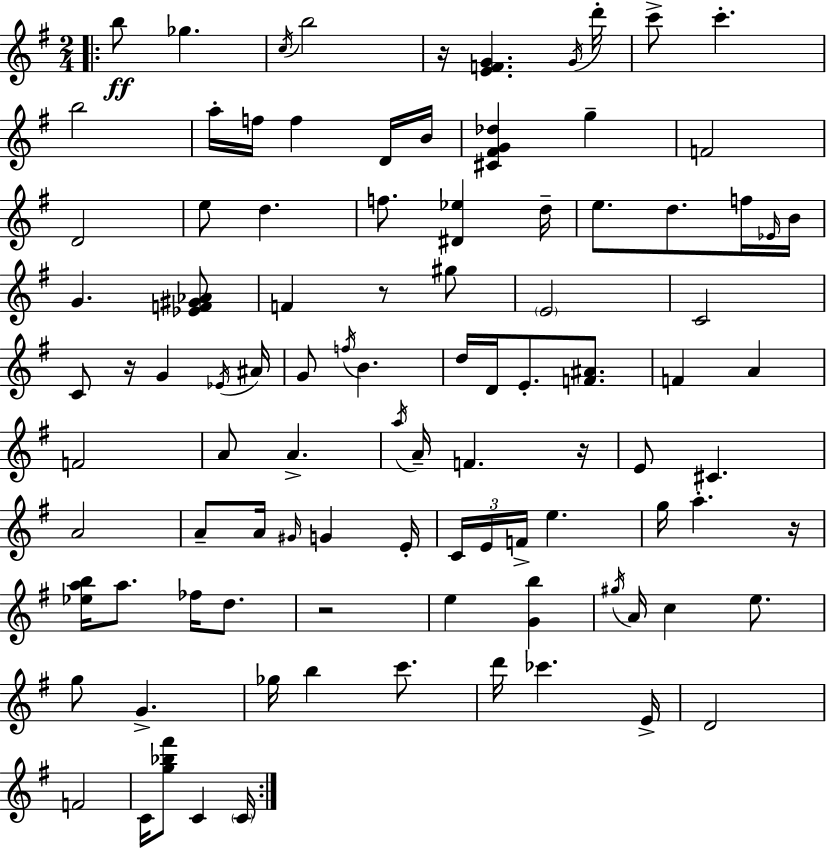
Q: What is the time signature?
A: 2/4